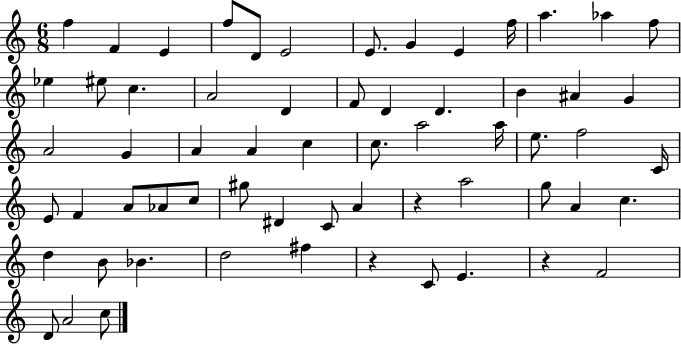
{
  \clef treble
  \numericTimeSignature
  \time 6/8
  \key c \major
  f''4 f'4 e'4 | f''8 d'8 e'2 | e'8. g'4 e'4 f''16 | a''4. aes''4 f''8 | \break ees''4 eis''8 c''4. | a'2 d'4 | f'8 d'4 d'4. | b'4 ais'4 g'4 | \break a'2 g'4 | a'4 a'4 c''4 | c''8. a''2 a''16 | e''8. f''2 c'16 | \break e'8 f'4 a'8 aes'8 c''8 | gis''8 dis'4 c'8 a'4 | r4 a''2 | g''8 a'4 c''4. | \break d''4 b'8 bes'4. | d''2 fis''4 | r4 c'8 e'4. | r4 f'2 | \break d'8 a'2 c''8 | \bar "|."
}